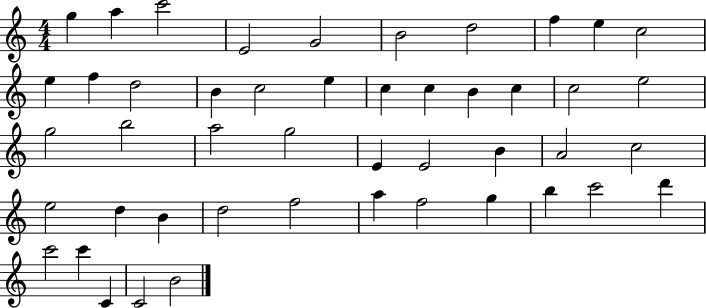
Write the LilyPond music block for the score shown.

{
  \clef treble
  \numericTimeSignature
  \time 4/4
  \key c \major
  g''4 a''4 c'''2 | e'2 g'2 | b'2 d''2 | f''4 e''4 c''2 | \break e''4 f''4 d''2 | b'4 c''2 e''4 | c''4 c''4 b'4 c''4 | c''2 e''2 | \break g''2 b''2 | a''2 g''2 | e'4 e'2 b'4 | a'2 c''2 | \break e''2 d''4 b'4 | d''2 f''2 | a''4 f''2 g''4 | b''4 c'''2 d'''4 | \break c'''2 c'''4 c'4 | c'2 b'2 | \bar "|."
}